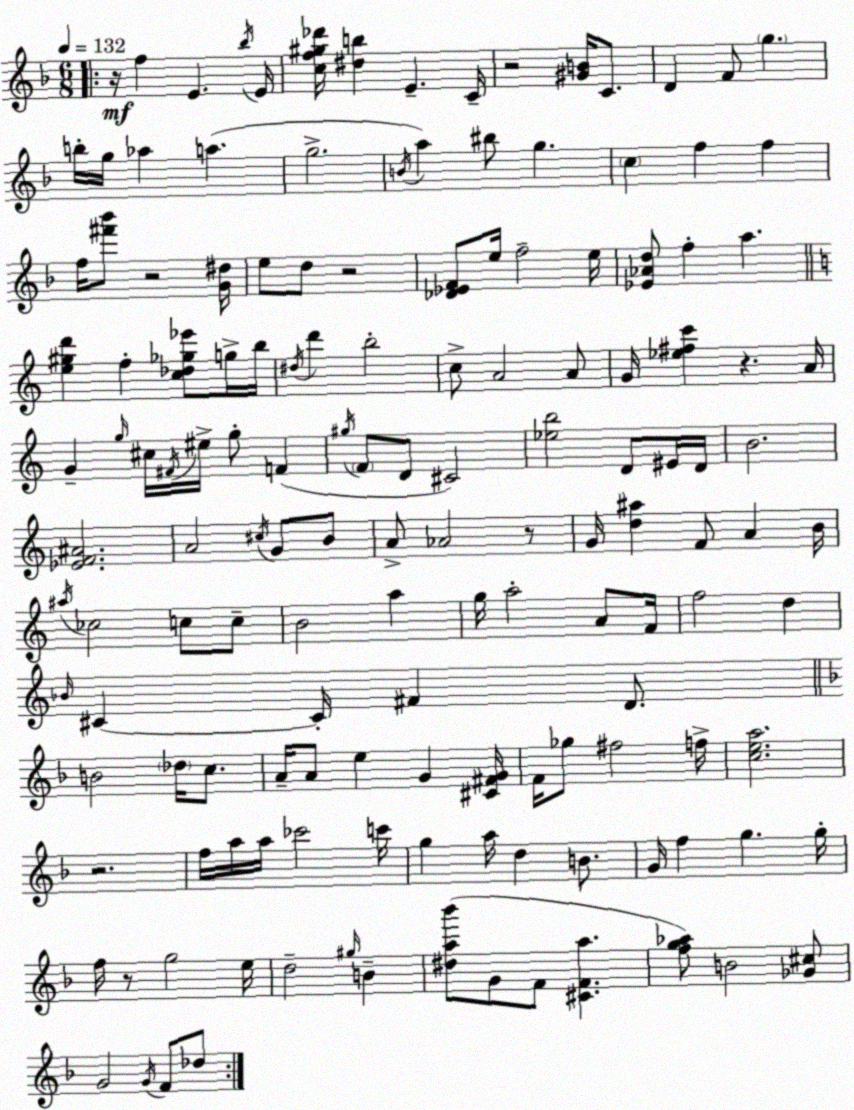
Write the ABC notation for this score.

X:1
T:
M:6/8
L:1/8
Q:1/4=132
K:Dm
|: !mf!z/2 f2 E3 {/b/2} E/2 | [cf^g_d']/2 [^d=b]2 !tenuto!E3 !tenuto!C/2 | z4 [^G=B]/2 C3/2 | D2 F g3 |
.=b/2 g/2 _a2 (=a3 | !accent!g6 | {/=B/2} a2) ^b g3 | c2 f2 f2 |
f/2 [^f'b'] z4 [G^d]/2 | e d z4 | [_D_EF] =e/2 !tenuto!f4 =e/2 | [_E_Ad] .f2 =a3 ||
K:C
[e^gd']2 .f2 [c_d_g_e'] !accent!=g/2 b/2 | {/^d/2} =d'2 .b4 | !accent!c A4 A | G/2 [_e^fc']2 z3 A/2 |
!tenuto!G2 {g/2} ^c/2 {/^F/2} !accent!^e/2 .g (=F2 | {/^g/2} F D ^C4) | [_eb]4 D ^E/2 D/2 | B6 |
[_EF^A]6 | A4 {/^c/2} G B | !accent!A _A4 z | G/2 [d^a]2 F =A2 B/2 |
{/^a/2} _c4 =c !tenuto!=c | B4 a2 | g/2 .a4 A F/2 | f4 d2 |
{_B/2} ^C2- .^C/2 ^F2 D3/2 ||
K:F
=B4 _d/2 c3/2 | !tenuto!A/2 A e2 G2 [^C^FG]/2 | F/2 _g ^f4 !accent!=f/2 | [cea]6 |
z6 | f/2 a/2 a/2 _c'4 =c'/2 | g2 a/2 d2 =B3/2 | G/2 f2 g3 .g/2 |
f/2 z g4 e/2 | !tenuto!d4 {^g/2} !tenuto!=B2 | ([^dab'] G F [^CFa]3 | [fg_a]) =B4 [_G^c] |
G4 {/G/2} F _d :|